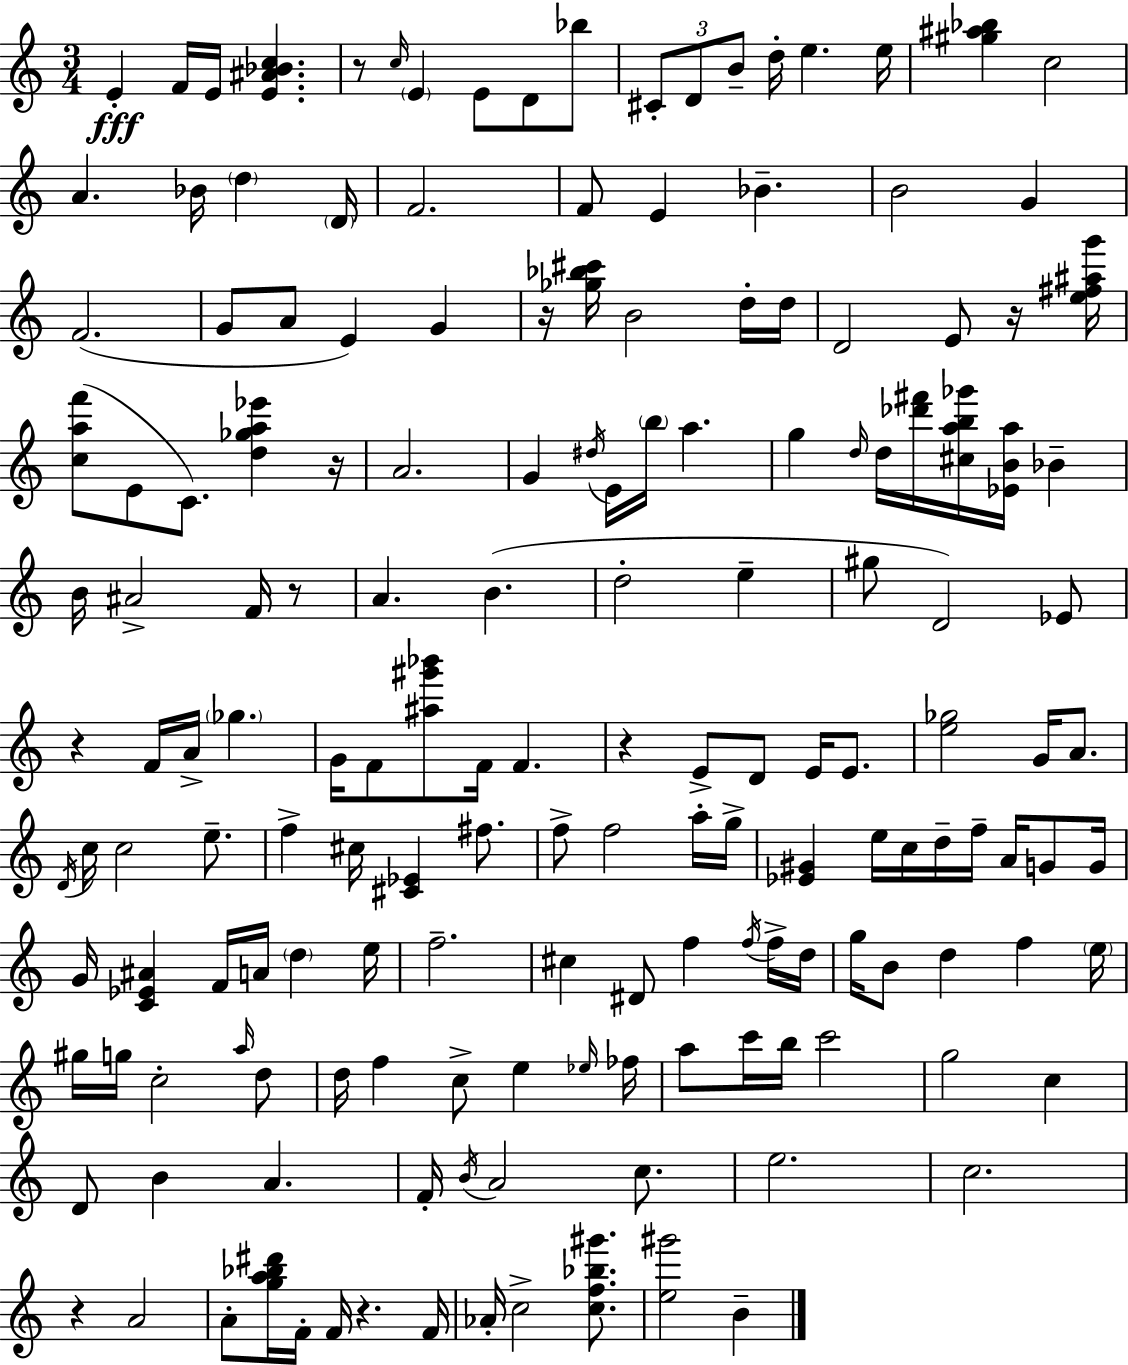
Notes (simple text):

E4/q F4/s E4/s [E4,A#4,Bb4,C5]/q. R/e {C5/s} E4/q E4/e D4/e Bb5/e 3(C#4/e D4/e B4/e) D5/s E5/q. E5/s [G#5,A#5,Bb5]/q C5/h A4/q. Bb4/s D5/q D4/s F4/h. F4/e E4/q Bb4/q. B4/h G4/q F4/h. G4/e A4/e E4/q G4/q R/s [Gb5,Bb5,C#6]/s B4/h D5/s D5/s D4/h E4/e R/s [E5,F#5,A#5,G6]/s [C5,A5,F6]/e E4/e C4/e. [D5,Gb5,A5,Eb6]/q R/s A4/h. G4/q {D#5/s} E4/s B5/s A5/q. G5/q {D5/s} D5/s [Db6,F#6]/s [C#5,A5,B5,Gb6]/s [Eb4,B4,A5]/s Bb4/q B4/s A#4/h F4/s R/e A4/q. B4/q. D5/h E5/q G#5/e D4/h Eb4/e R/q F4/s A4/s Gb5/q. G4/s F4/e [A#5,G#6,Bb6]/e F4/s F4/q. R/q E4/e D4/e E4/s E4/e. [E5,Gb5]/h G4/s A4/e. {D4/s} C5/s C5/h E5/e. F5/q C#5/s [C#4,Eb4]/q F#5/e. F5/e F5/h A5/s G5/s [Eb4,G#4]/q E5/s C5/s D5/s F5/s A4/s G4/e G4/s G4/s [C4,Eb4,A#4]/q F4/s A4/s D5/q E5/s F5/h. C#5/q D#4/e F5/q {F5/s} F5/s D5/s G5/s B4/e D5/q F5/q E5/s G#5/s G5/s C5/h {A5/s} D5/e D5/s F5/q C5/e E5/q {Eb5/s} Fb5/s A5/e C6/s B5/s C6/h G5/h C5/q D4/e B4/q A4/q. F4/s {B4/s} A4/h C5/e. E5/h. C5/h. R/q A4/h A4/e [G5,A5,Bb5,D#6]/s F4/s F4/s R/q. F4/s Ab4/s C5/h [C5,F5,Bb5,G#6]/e. [E5,G#6]/h B4/q